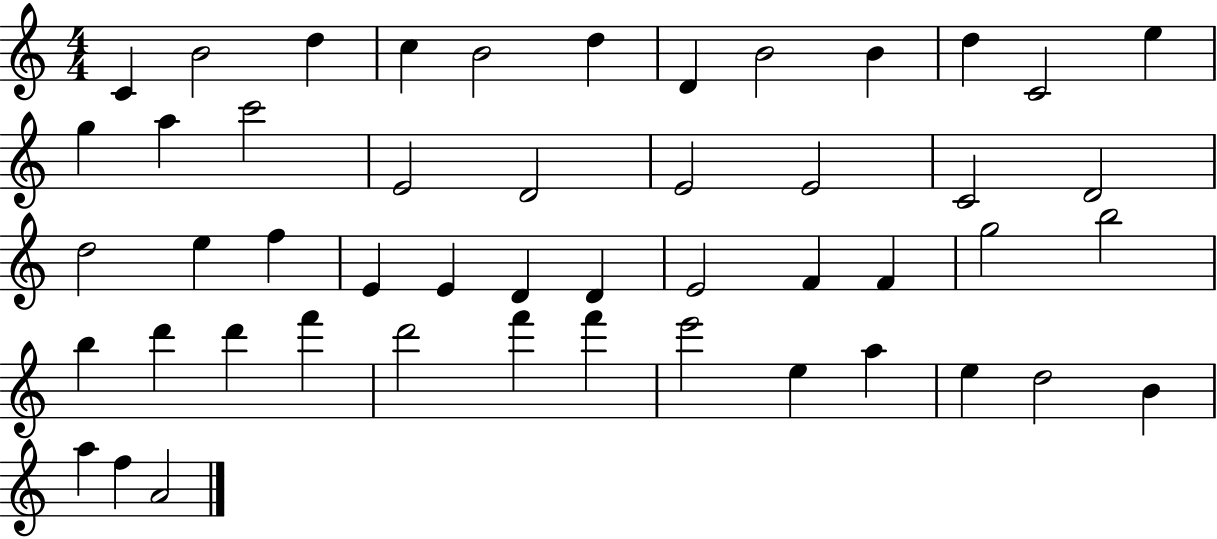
{
  \clef treble
  \numericTimeSignature
  \time 4/4
  \key c \major
  c'4 b'2 d''4 | c''4 b'2 d''4 | d'4 b'2 b'4 | d''4 c'2 e''4 | \break g''4 a''4 c'''2 | e'2 d'2 | e'2 e'2 | c'2 d'2 | \break d''2 e''4 f''4 | e'4 e'4 d'4 d'4 | e'2 f'4 f'4 | g''2 b''2 | \break b''4 d'''4 d'''4 f'''4 | d'''2 f'''4 f'''4 | e'''2 e''4 a''4 | e''4 d''2 b'4 | \break a''4 f''4 a'2 | \bar "|."
}